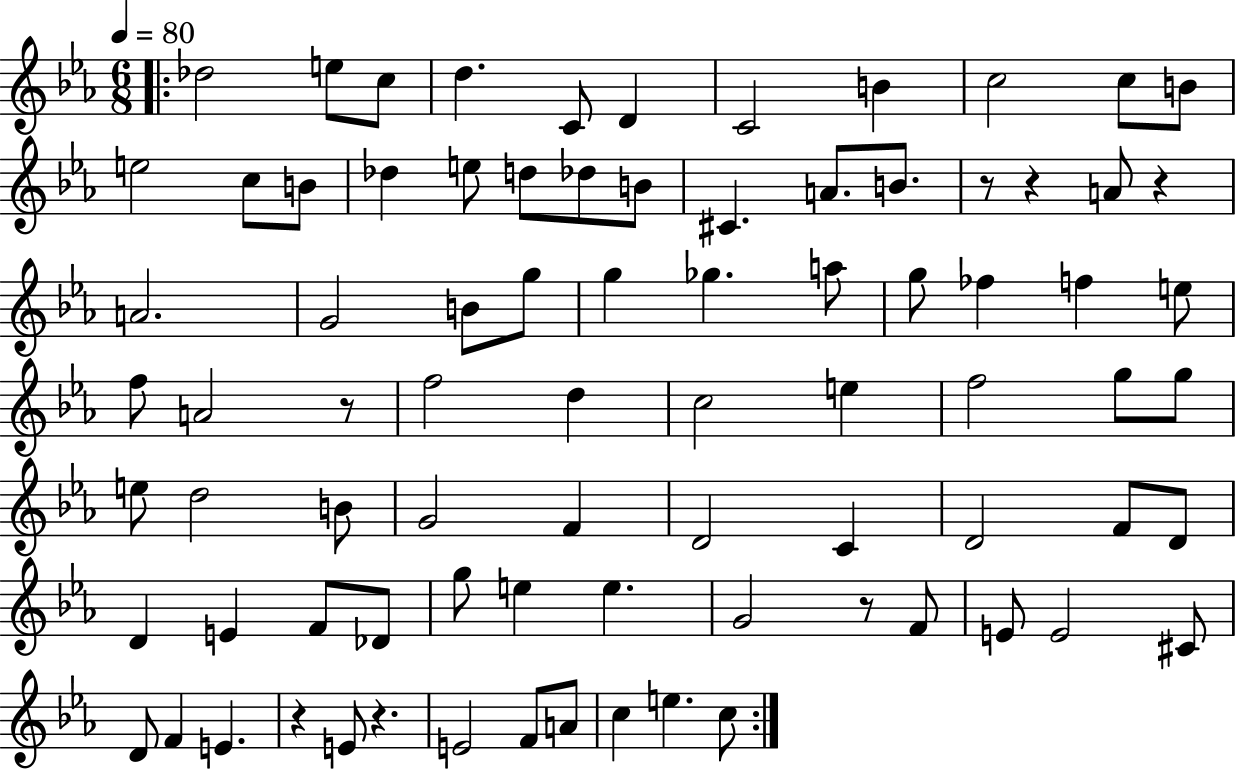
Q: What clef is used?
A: treble